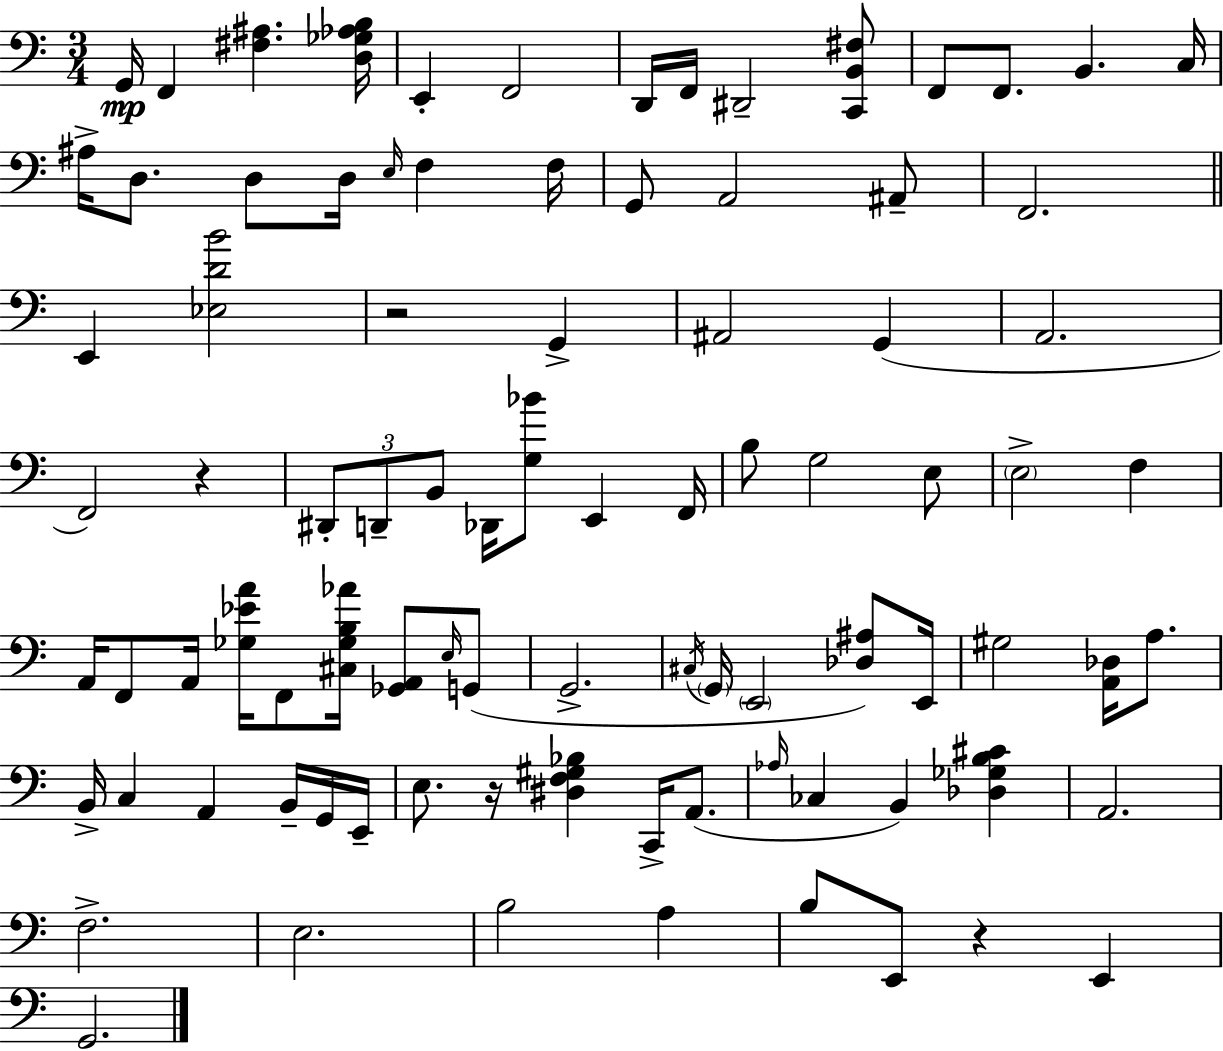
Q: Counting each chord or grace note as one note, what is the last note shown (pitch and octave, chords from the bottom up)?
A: G2